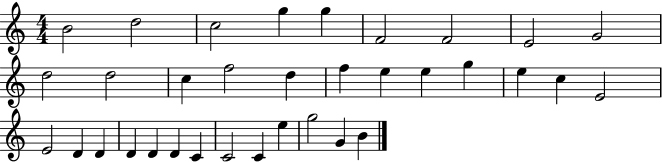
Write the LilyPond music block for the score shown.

{
  \clef treble
  \numericTimeSignature
  \time 4/4
  \key c \major
  b'2 d''2 | c''2 g''4 g''4 | f'2 f'2 | e'2 g'2 | \break d''2 d''2 | c''4 f''2 d''4 | f''4 e''4 e''4 g''4 | e''4 c''4 e'2 | \break e'2 d'4 d'4 | d'4 d'4 d'4 c'4 | c'2 c'4 e''4 | g''2 g'4 b'4 | \break \bar "|."
}